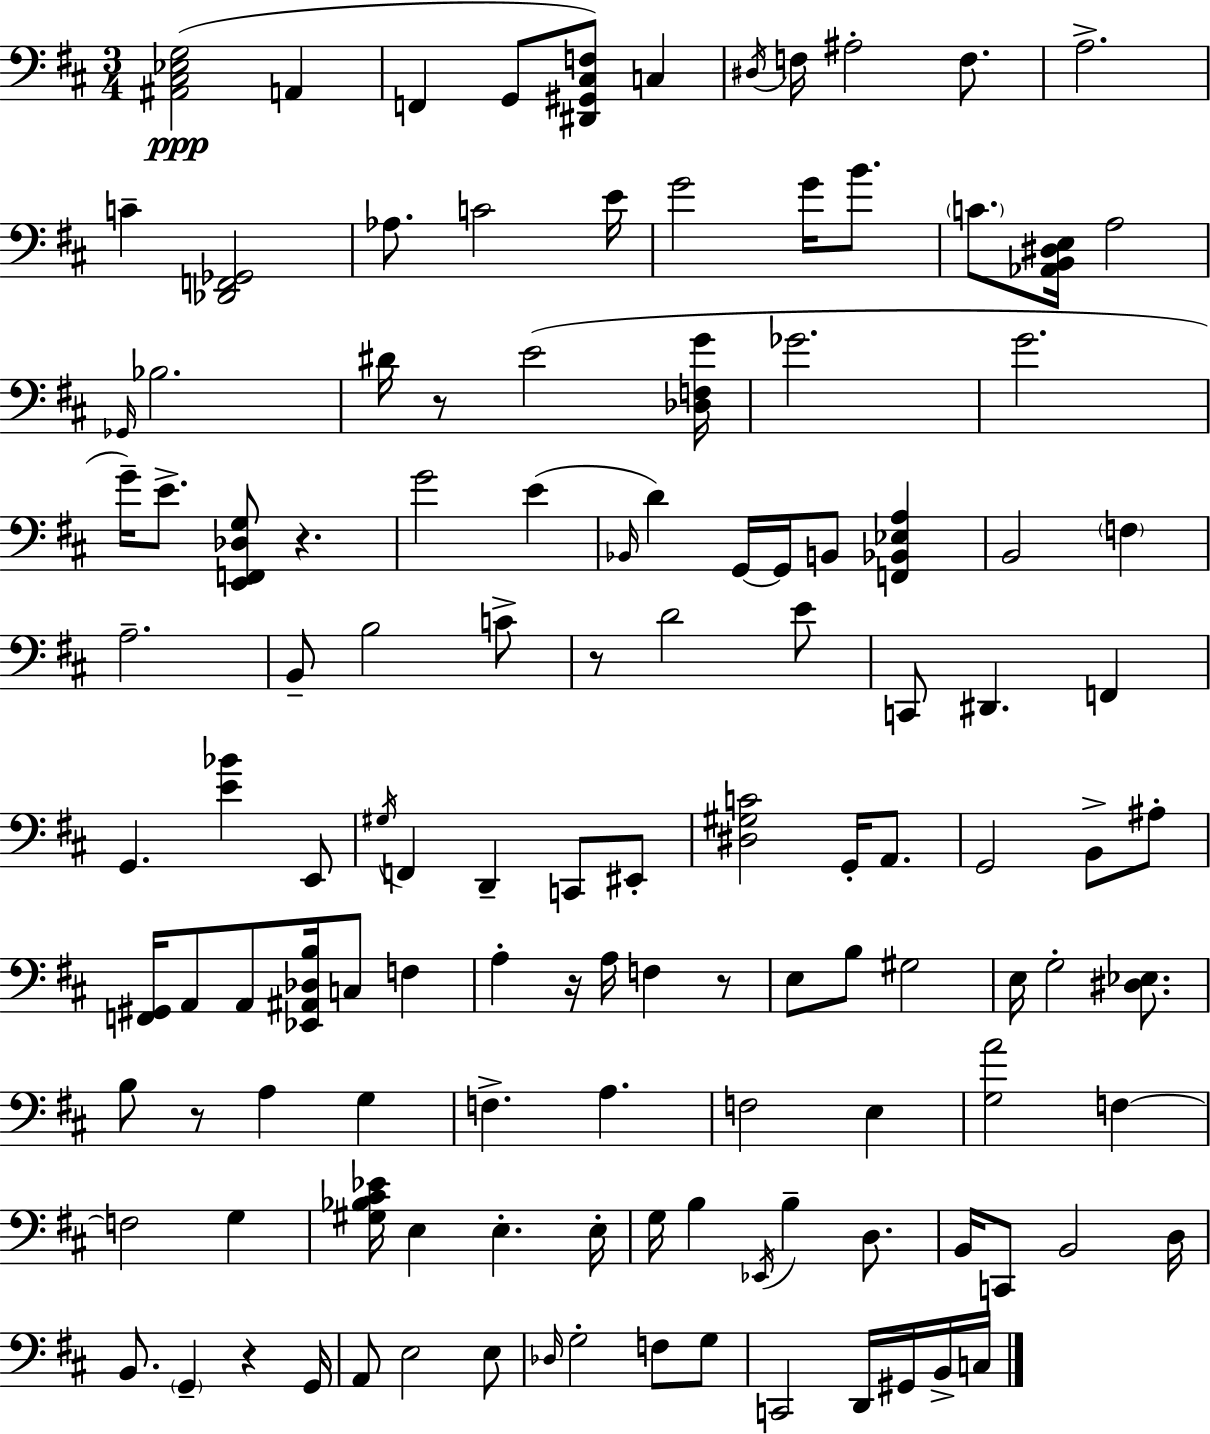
X:1
T:
M:3/4
L:1/8
K:D clef=bass
(!ppp![^A,,C,_E,G,]4 =A,,2 | =F,,2 G,, [^D,,^G,,C,=F,]) =C,2 | {/^D,/2} =F,/2 .^A,4 =F,3/2 | !accent!A,6 |
!tenuto!=C2 [_D,,=F,,_G,,]4 | _A,3/2 =C4 E/2 | G4 G/2 B3/2 | =C3/2 [_A,,B,,^D,E,]/2 =A,4 |
{_G,,/2} _B,6 | ^D/2 z (E4 [_D,=F,G]/2 | _G6 | G6 |
!tenuto!G/2) !accent!E3/2 [E,,=F,,_D,G,] z3 | G4 (E2 | {_B,,/2} D2) G,,/2- G,,/2 =B,, [=F,,_B,,_E,A,]2 | B,,4 =F,2 |
!tenuto!A,6 | !tenuto!B,, B,4 !accent!=C | z D4 E | =C,, ^D,,3 =F,,2 |
G,,3 [E_B]2 E,, | {/^G,/2} =F,,2 !tenuto!D,,2 =C,, .^E,, | [^D,^G,=C]4 .=G,,/2 A,,3/2 | G,,4 !accent!B,, .^A, |
[=F,,^G,,]/2 A,, A,, [_E,,^A,,_D,B,]/2 =C, =F,2 | .A,2 z/2 A,/2 =F,2 z | E, B, ^G,4 | E,/2 .G,4 [^D,_E,]3/2 |
B, z A,2 G,2 | !accent!=F,3 A,3 | =F,4 E,2 | [G,A]4 =F,2- |
=F,4 G,2 | [^G,_B,C_E]/2 =E,2 .=E,3 .=E,/2 | G,/2 B,2 {/_E,,/2} !tenuto!B,2 D,3/2 | B,,/2 =C,, B,,4 D,/2 |
B,,3/2 !tenuto!G,,2 z2 G,,/2 | A,, E,4 E, | {_D,/2} .G,4 =F, G, | =C,,4 D,,/2 ^G,,/2 !accent!B,,/2 =C,/2 |]